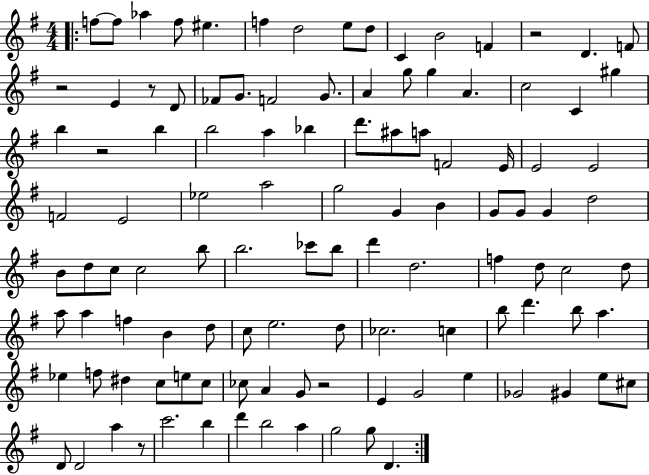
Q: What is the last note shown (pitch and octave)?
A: D4